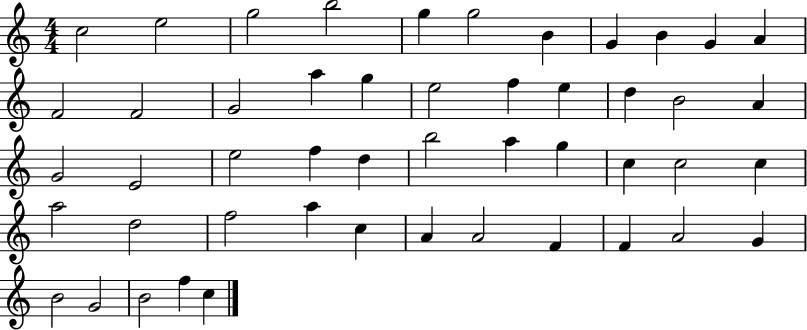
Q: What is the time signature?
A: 4/4